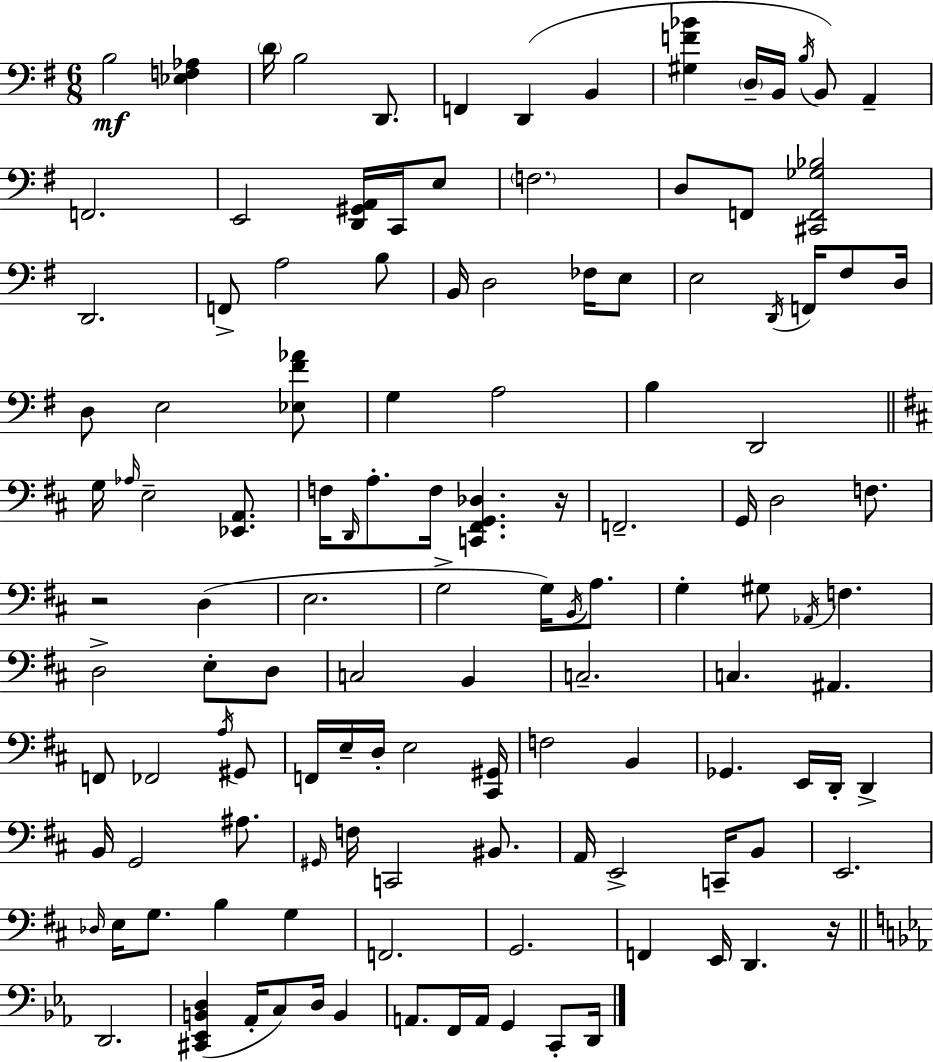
{
  \clef bass
  \numericTimeSignature
  \time 6/8
  \key e \minor
  b2\mf <ees f aes>4 | \parenthesize d'16 b2 d,8. | f,4 d,4( b,4 | <gis f' bes'>4 \parenthesize d16-- b,16 \acciaccatura { b16 }) b,8 a,4-- | \break f,2. | e,2 <d, gis, a,>16 c,16 e8 | \parenthesize f2. | d8 f,8 <cis, f, ges bes>2 | \break d,2. | f,8-> a2 b8 | b,16 d2 fes16 e8 | e2 \acciaccatura { d,16 } f,16 fis8 d16 | \break d8 e2 <ees fis' aes'>8 | g4 a2 | b4 d,2 | \bar "||" \break \key d \major g16 \grace { aes16 } e2-- <ees, a,>8. | f16 \grace { d,16 } a8.-. f16 <c, fis, g, des>4. r16 | f,2.-- | g,16 d2 f8. | \break r2 d4( | e2. | g2-> g16) \acciaccatura { b,16 } a8. | g4-. gis8 \acciaccatura { aes,16 } f4. | \break d2-> e8-. d8 | c2 b,4 | c2.-- | c4. ais,4. | \break f,8 fes,2 \acciaccatura { a16 } gis,8 | f,16 e16-- d16-. e2 <cis, gis,>16 | f2 b,4 | ges,4. e,16 d,16-. d,4-> | \break b,16 g,2 ais8. | \grace { gis,16 } f16 c,2 bis,8. | a,16 e,2-> c,16-- b,8 | e,2. | \break \grace { des16 } e16 g8. b4 g4 | f,2. | g,2. | f,4 e,16 d,4. r16 | \break \bar "||" \break \key ees \major d,2. | <cis, ees, b, d>4( aes,16-. c8) d16 b,4 | a,8. f,16 a,16 g,4 c,8-. d,16 | \bar "|."
}